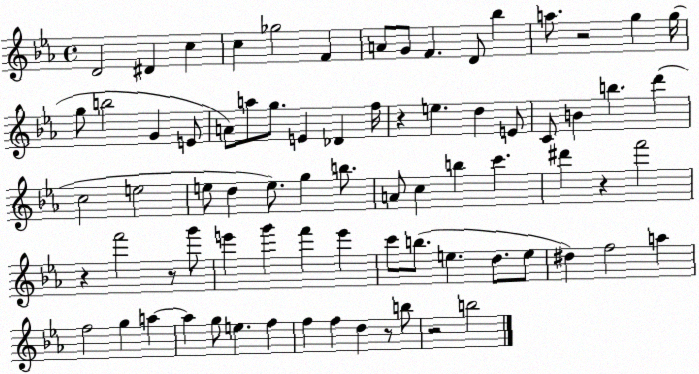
X:1
T:
M:C
L:1/8
K:Eb
D4 ^D2 c2 | c2 _g4 F2 | =A G F3 D b2 | =a3/2 z4 g2 (g/2 |
g =b4 G2 =E | =A) =a g3/2 =E2 _D2 f/2 | z2 =e3 d2 =E | C =B2 =b3 (d'2 |
c4 =e4 | =e d2 =e3/2) g2 =b3/2 | =A c2 =b2 c'3 | ^d'2 z2 f'4 |
z2 f'4 z g' | =e'2 g'2 f'2 =e'2 | c' (=b3/2 =e3 d3/2 =e | ^d2) f4 =a2 |
f4 g2 =a2- | =a2 g =e3 f2 | f2 f2 d2 z =b | z4 =b4 |]